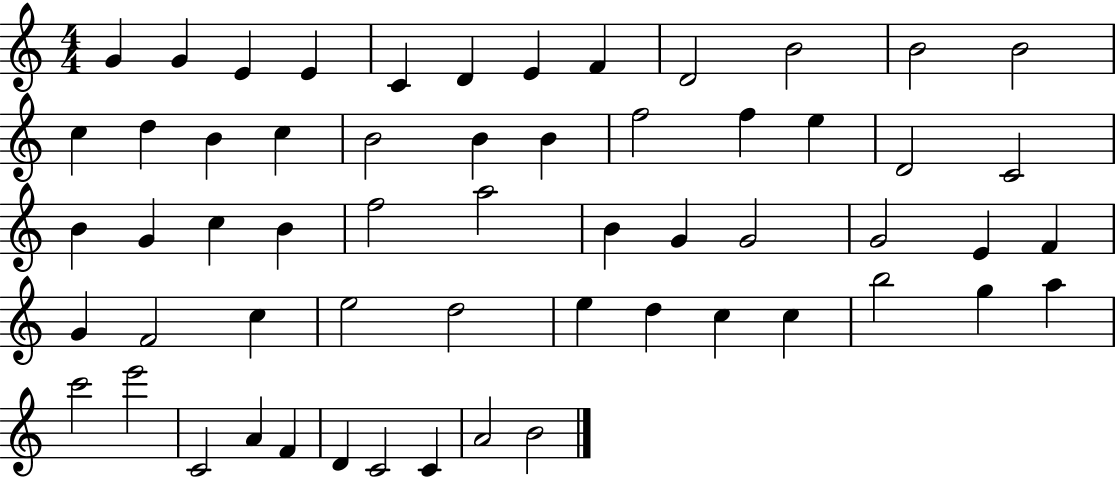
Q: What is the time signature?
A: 4/4